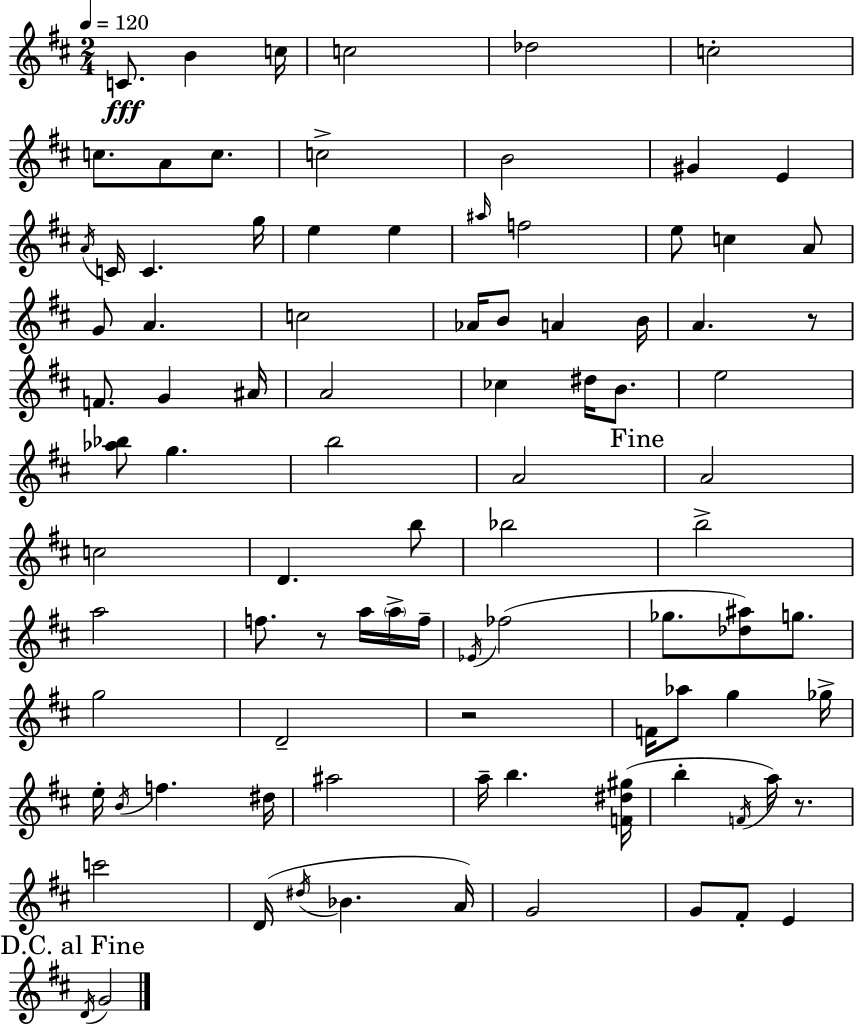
X:1
T:
M:2/4
L:1/8
Q:1/4=120
K:D
!fff!=C3/2 B2 =c/2 | =c4 | _d4 | .=c4 |
=c3/2 A =c3/2 | !accent!=c4 | B4 | ^G2 E2 |
{/A/2} =C/2 =C3 g/2 | e2 e2 | {^a/2} =f4 | e =c2 A |
G A3 | =c4 | _A/2 B =A2 B/2 | A3 z |
=F3/2 G2 ^A/2 | A4 | _c2 ^d/2 B3/2 | e4 |
[_a_b] g3 | b4 | A4 "^Fine"| A4 |
=c4 | D3 b | _b4 | !accent!b4 |
a4 | =f3/2 z a/2 !accent!a/2 !tenuto!=f/2 | {/_E/2} (_f4 | _g3/2 [_d^a]) =g3/2 |
g4 | !tenuto!D4 | z4 | =F/2 _a g2 !accent!_g/2 |
.e/2 {/B/2} =f3 ^d/2 | ^a4 | !tenuto!a/2 b3 ([=F^d^g]/2 | .b2 {/=F/2} a/2) z3/2 |
=c'4 | (D/2 {/^d/2} _B3 A/2) | G4 | G .F E2 |
{/D/2} G4 "^D.C. al Fine"|]